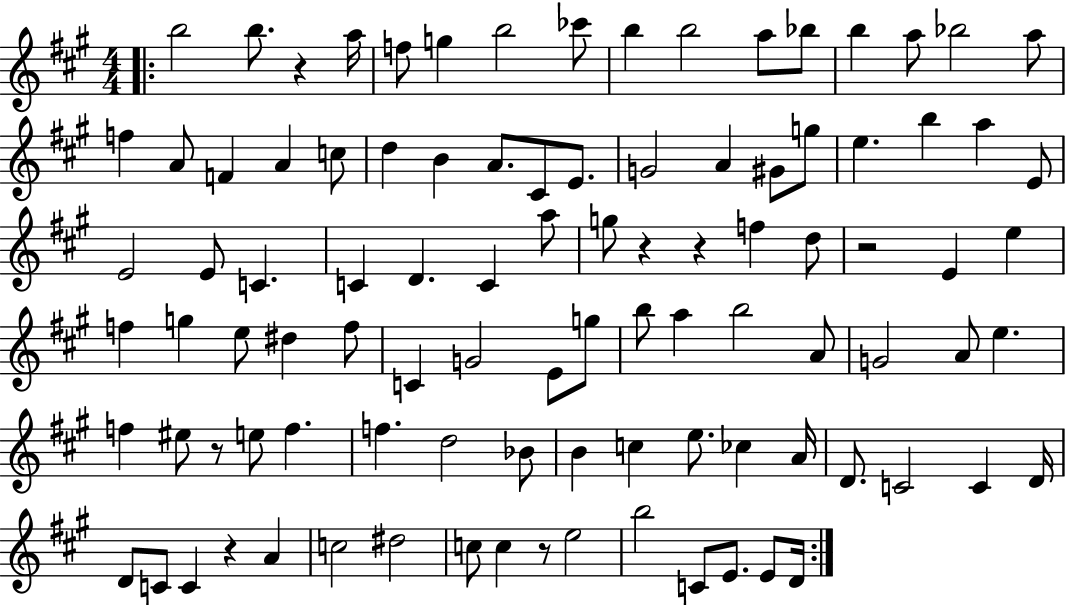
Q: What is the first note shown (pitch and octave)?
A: B5